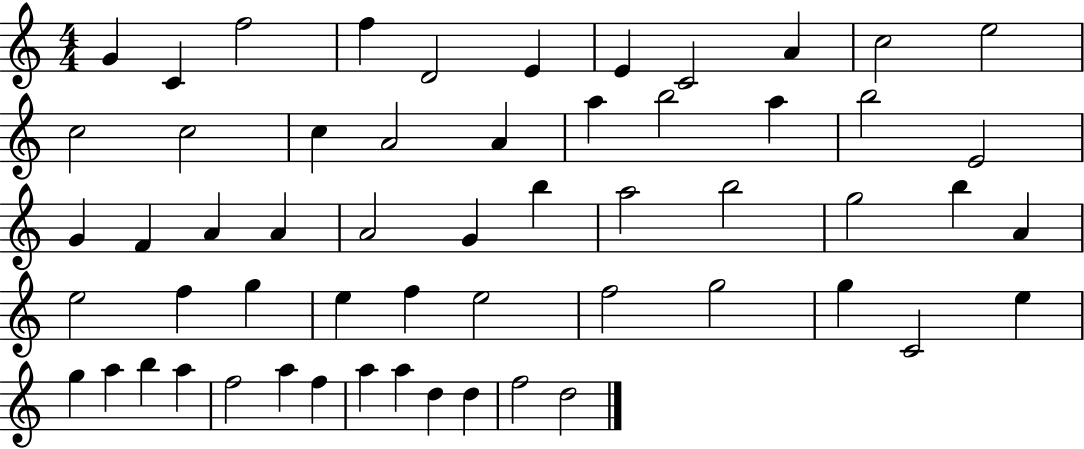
X:1
T:
M:4/4
L:1/8
K:C
G2 C2 f4 | f2 D4 E2 | E2 C4 A2 | c4 e4 |
c4 c4 | c2 A4 A2 | a2 b4 a2 | b4 E4 |
G2 F2 A2 A2 | A4 G2 b2 | a4 b4 | g4 b2 A2 |
e4 f2 g2 | e2 f2 e4 | f4 g4 | g2 C4 e2 |
g2 a2 b2 a2 | f4 a2 f2 | a2 a2 d2 d2 | f4 d4 |]